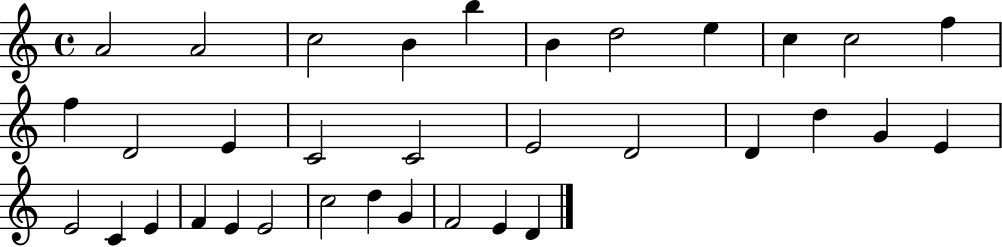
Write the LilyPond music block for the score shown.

{
  \clef treble
  \time 4/4
  \defaultTimeSignature
  \key c \major
  a'2 a'2 | c''2 b'4 b''4 | b'4 d''2 e''4 | c''4 c''2 f''4 | \break f''4 d'2 e'4 | c'2 c'2 | e'2 d'2 | d'4 d''4 g'4 e'4 | \break e'2 c'4 e'4 | f'4 e'4 e'2 | c''2 d''4 g'4 | f'2 e'4 d'4 | \break \bar "|."
}